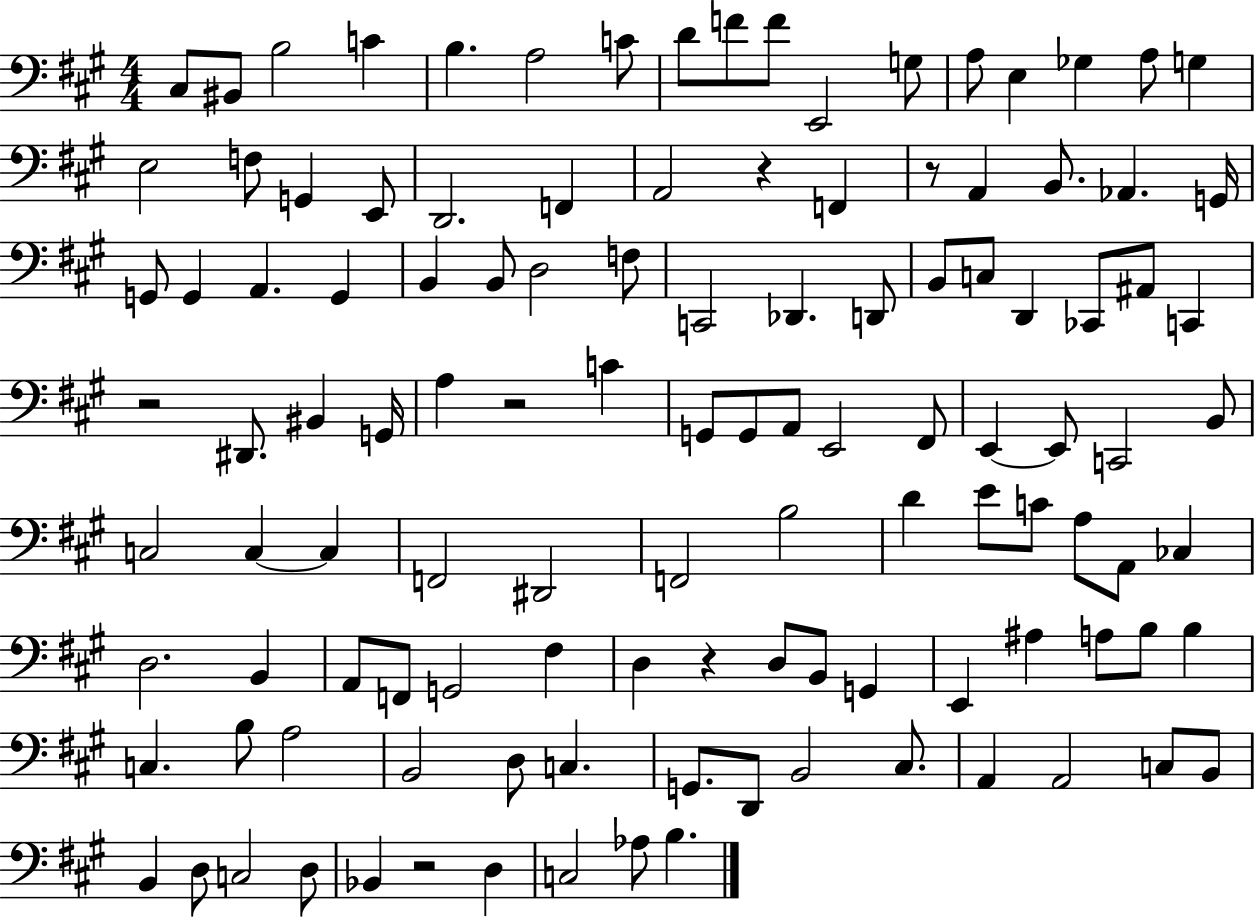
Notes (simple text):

C#3/e B#2/e B3/h C4/q B3/q. A3/h C4/e D4/e F4/e F4/e E2/h G3/e A3/e E3/q Gb3/q A3/e G3/q E3/h F3/e G2/q E2/e D2/h. F2/q A2/h R/q F2/q R/e A2/q B2/e. Ab2/q. G2/s G2/e G2/q A2/q. G2/q B2/q B2/e D3/h F3/e C2/h Db2/q. D2/e B2/e C3/e D2/q Cb2/e A#2/e C2/q R/h D#2/e. B#2/q G2/s A3/q R/h C4/q G2/e G2/e A2/e E2/h F#2/e E2/q E2/e C2/h B2/e C3/h C3/q C3/q F2/h D#2/h F2/h B3/h D4/q E4/e C4/e A3/e A2/e Cb3/q D3/h. B2/q A2/e F2/e G2/h F#3/q D3/q R/q D3/e B2/e G2/q E2/q A#3/q A3/e B3/e B3/q C3/q. B3/e A3/h B2/h D3/e C3/q. G2/e. D2/e B2/h C#3/e. A2/q A2/h C3/e B2/e B2/q D3/e C3/h D3/e Bb2/q R/h D3/q C3/h Ab3/e B3/q.